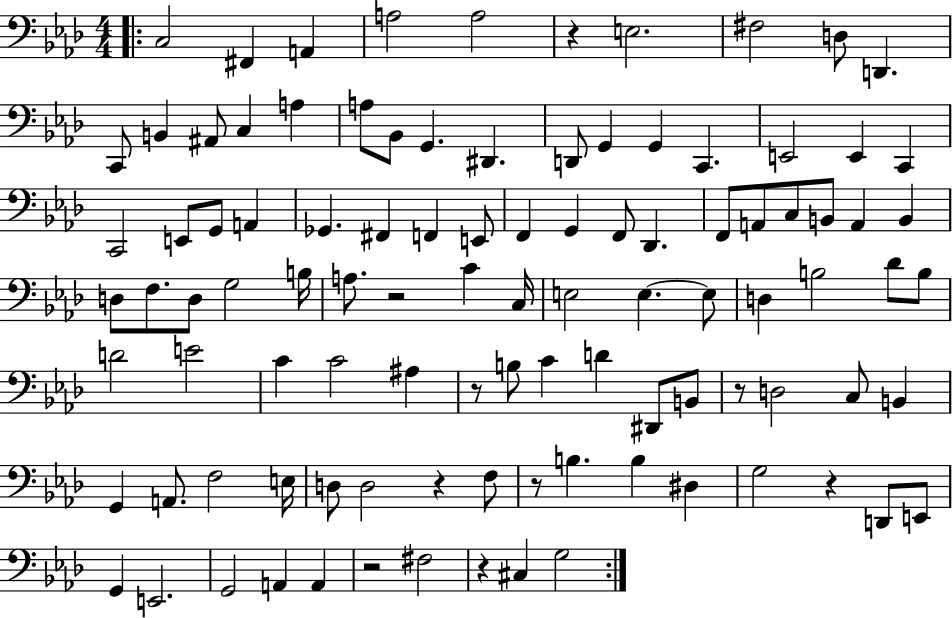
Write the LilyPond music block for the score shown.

{
  \clef bass
  \numericTimeSignature
  \time 4/4
  \key aes \major
  \repeat volta 2 { \bar ".|:" c2 fis,4 a,4 | a2 a2 | r4 e2. | fis2 d8 d,4. | \break c,8 b,4 ais,8 c4 a4 | a8 bes,8 g,4. dis,4. | d,8 g,4 g,4 c,4. | e,2 e,4 c,4 | \break c,2 e,8 g,8 a,4 | ges,4. fis,4 f,4 e,8 | f,4 g,4 f,8 des,4. | f,8 a,8 c8 b,8 a,4 b,4 | \break d8 f8. d8 g2 b16 | a8. r2 c'4 c16 | e2 e4.~ e8 | d4 b2 des'8 b8 | \break d'2 e'2 | c'4 c'2 ais4 | r8 b8 c'4 d'4 dis,8 b,8 | r8 d2 c8 b,4 | \break g,4 a,8. f2 e16 | d8 d2 r4 f8 | r8 b4. b4 dis4 | g2 r4 d,8 e,8 | \break g,4 e,2. | g,2 a,4 a,4 | r2 fis2 | r4 cis4 g2 | \break }
}